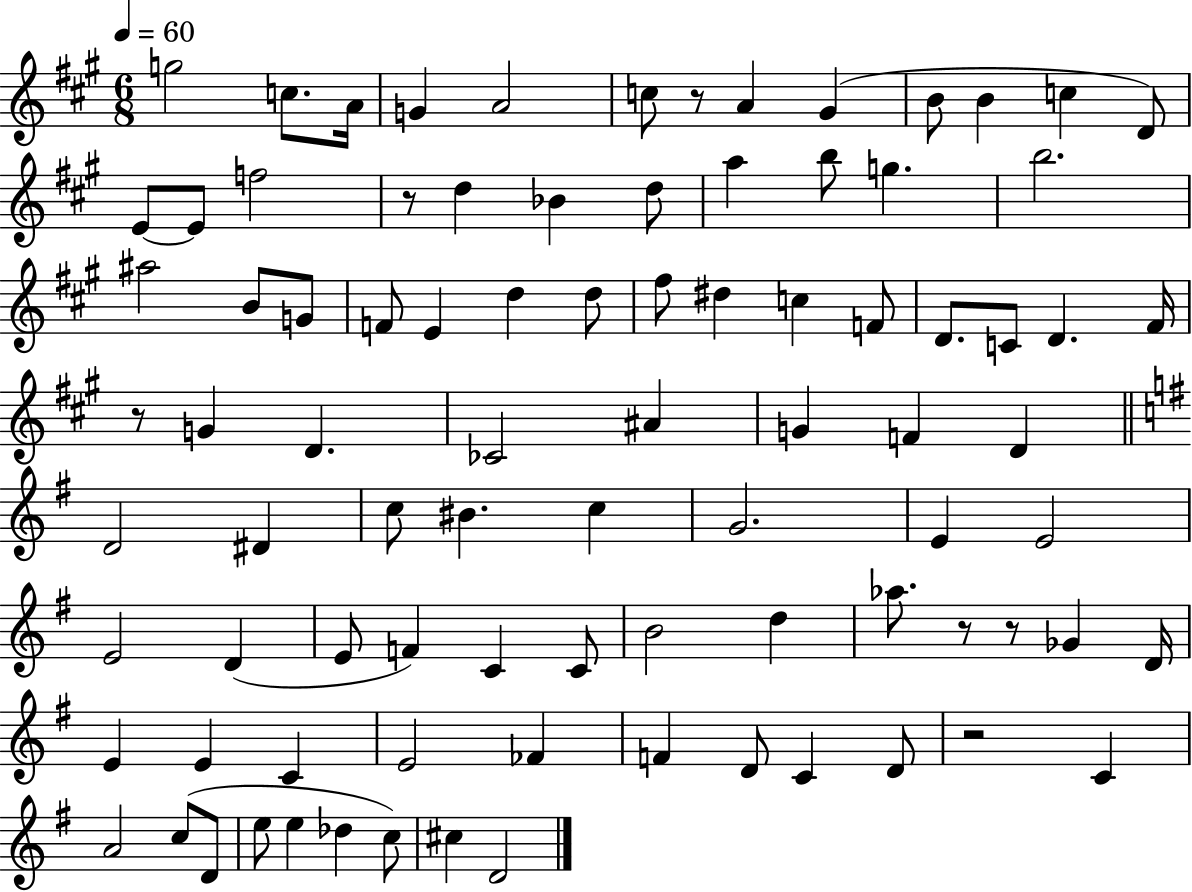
X:1
T:
M:6/8
L:1/8
Q:1/4=60
K:A
=g4 =c3/2 A/2 | =G2 A4 | =c z A2 (G2 | B B2 =c2 D) |
E- E =f4 | z d2 _B2 d | a2 b =g3 | b6 |
^a4 B =G | =F E2 d2 d | f ^d2 =c2 =F | D3/2 =C D3 F/2 |
z =G2 D3 | _C4 ^A2 | =G2 =F2 D2 ||
K:G
D4 ^D2 | c ^B3 c2 | G6 | E2 E4 |
E4 (D2 | E =F2) C2 C | B4 d2 | _a3/2 z z _G2 D/2 |
E2 E2 C2 | E4 _F2 | =F2 D C2 D | z4 C2 |
A4 (c D | e e2 _d2 c) | ^c2 D4 |]